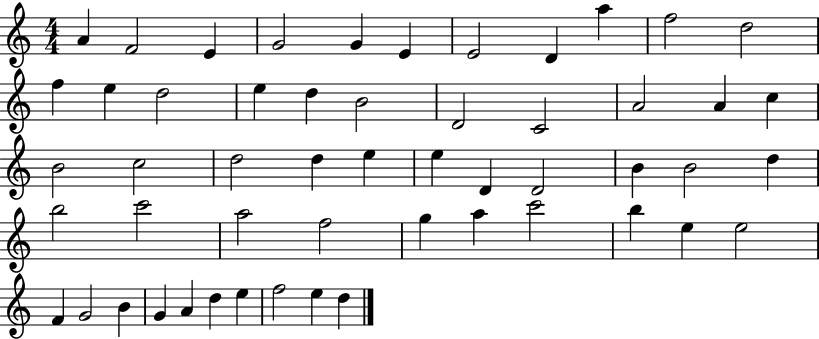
{
  \clef treble
  \numericTimeSignature
  \time 4/4
  \key c \major
  a'4 f'2 e'4 | g'2 g'4 e'4 | e'2 d'4 a''4 | f''2 d''2 | \break f''4 e''4 d''2 | e''4 d''4 b'2 | d'2 c'2 | a'2 a'4 c''4 | \break b'2 c''2 | d''2 d''4 e''4 | e''4 d'4 d'2 | b'4 b'2 d''4 | \break b''2 c'''2 | a''2 f''2 | g''4 a''4 c'''2 | b''4 e''4 e''2 | \break f'4 g'2 b'4 | g'4 a'4 d''4 e''4 | f''2 e''4 d''4 | \bar "|."
}